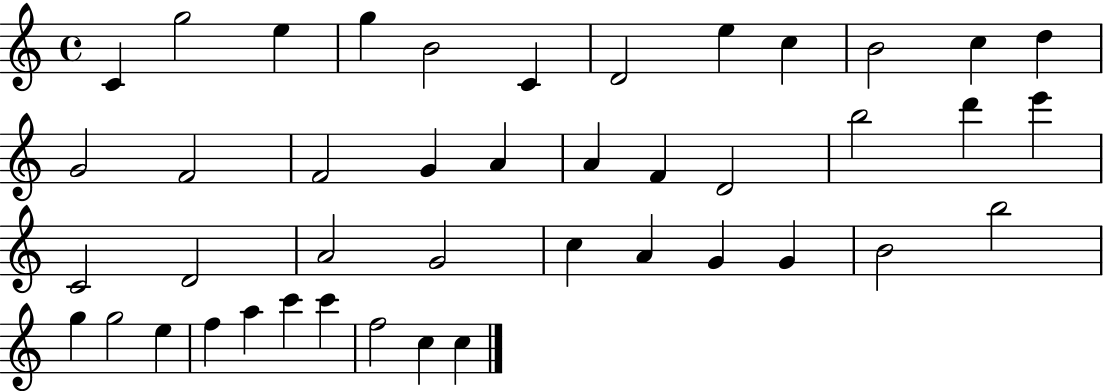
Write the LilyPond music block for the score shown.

{
  \clef treble
  \time 4/4
  \defaultTimeSignature
  \key c \major
  c'4 g''2 e''4 | g''4 b'2 c'4 | d'2 e''4 c''4 | b'2 c''4 d''4 | \break g'2 f'2 | f'2 g'4 a'4 | a'4 f'4 d'2 | b''2 d'''4 e'''4 | \break c'2 d'2 | a'2 g'2 | c''4 a'4 g'4 g'4 | b'2 b''2 | \break g''4 g''2 e''4 | f''4 a''4 c'''4 c'''4 | f''2 c''4 c''4 | \bar "|."
}